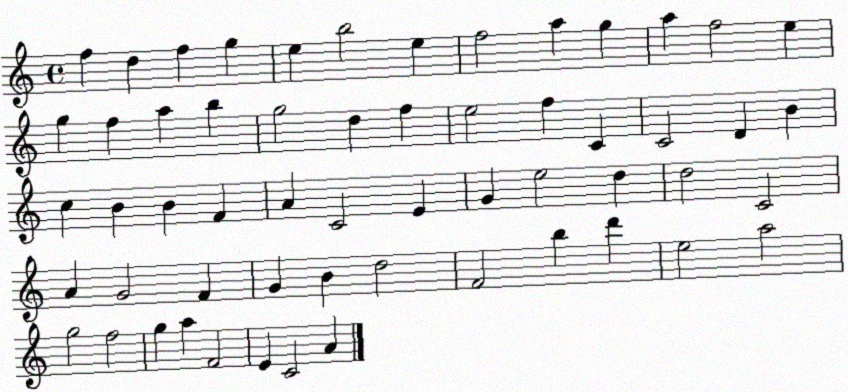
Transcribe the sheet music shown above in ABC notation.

X:1
T:
M:C
L:1/8
K:C
f2 d2 f2 g2 | e2 b4 e2 | f4 a2 g2 | a2 f4 e2 |
g2 f2 a2 b2 | g4 d2 f2 | e4 f2 C2 | C4 D2 B2 |
c2 B2 B2 F2 | A2 C4 E2 | G2 e4 d2 | d4 C4 |
A2 G4 F2 | G2 B2 d4 | F4 b2 d'2 | e4 a4 |
g4 f4 | g2 a2 F4 | E2 C4 A2 |]